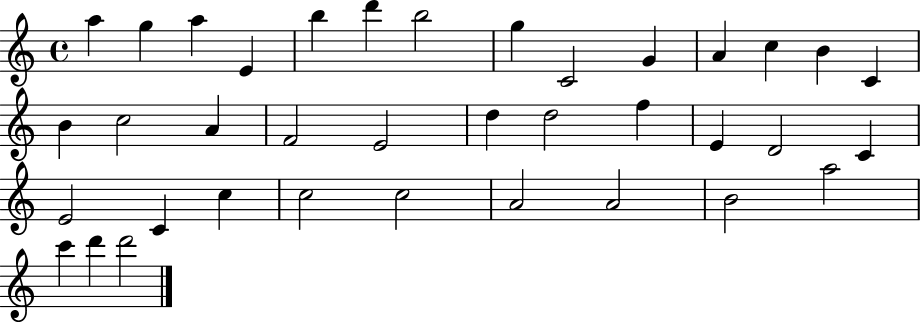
A5/q G5/q A5/q E4/q B5/q D6/q B5/h G5/q C4/h G4/q A4/q C5/q B4/q C4/q B4/q C5/h A4/q F4/h E4/h D5/q D5/h F5/q E4/q D4/h C4/q E4/h C4/q C5/q C5/h C5/h A4/h A4/h B4/h A5/h C6/q D6/q D6/h